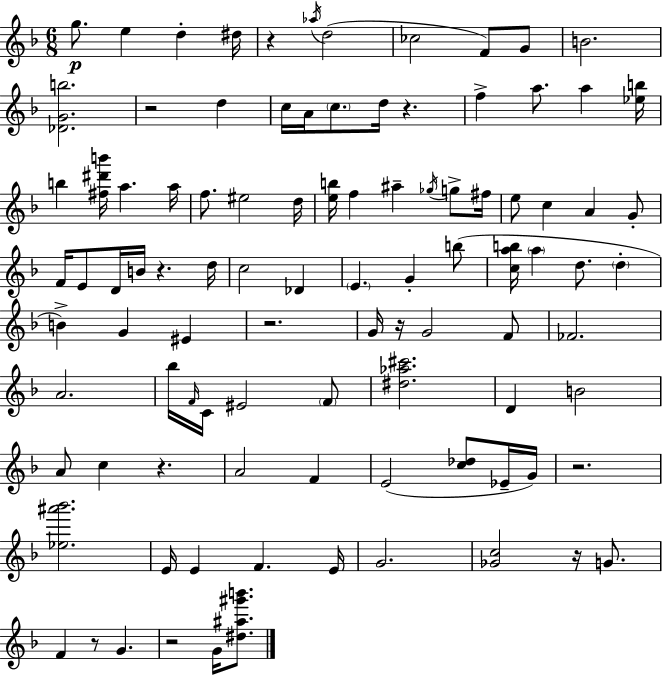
{
  \clef treble
  \numericTimeSignature
  \time 6/8
  \key f \major
  g''8.\p e''4 d''4-. dis''16 | r4 \acciaccatura { aes''16 } d''2( | ces''2 f'8) g'8 | b'2. | \break <des' g' b''>2. | r2 d''4 | c''16 a'16 \parenthesize c''8. d''16 r4. | f''4-> a''8. a''4 <ees'' b''>16 | \break b''4 <fis'' dis''' b'''>16 a''4. a''16 | f''8. eis''2 d''16 | <e'' b''>16 f''4 ais''4-- \acciaccatura { ges''16 } g''8-> fis''16 | e''8 c''4 a'4 g'8-. | \break f'16 e'8 d'16 b'16 r4. d''16 | c''2 des'4 | \parenthesize e'4. g'4-. b''8( | <c'' a'' b''>16 \parenthesize a''4 d''8. \parenthesize d''4-. | \break b'4->) g'4 eis'4 | r2. | g'16 r16 g'2 f'8 | fes'2. | \break a'2. | bes''16 \grace { f'16 } c'16 eis'2 \parenthesize f'8 | <dis'' aes'' cis'''>2. | d'4 b'2 | \break a'8 c''4 r4. | a'2 f'4 | e'2( <c'' des''>8 ees'16-- g'16) | r2. | \break <ees'' ais''' bes'''>2. | e'16 e'4 f'4. e'16 | g'2. | <ges' c''>2 r16 g'8. | \break f'4 r8 g'4. | r2 g'16 <dis'' ais'' gis''' b'''>8. | \bar "|."
}